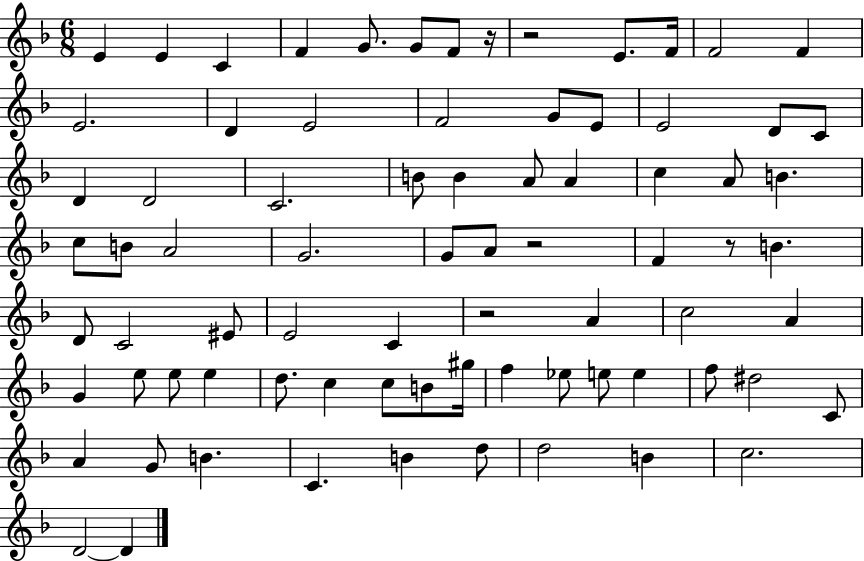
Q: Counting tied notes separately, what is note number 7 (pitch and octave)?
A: F4